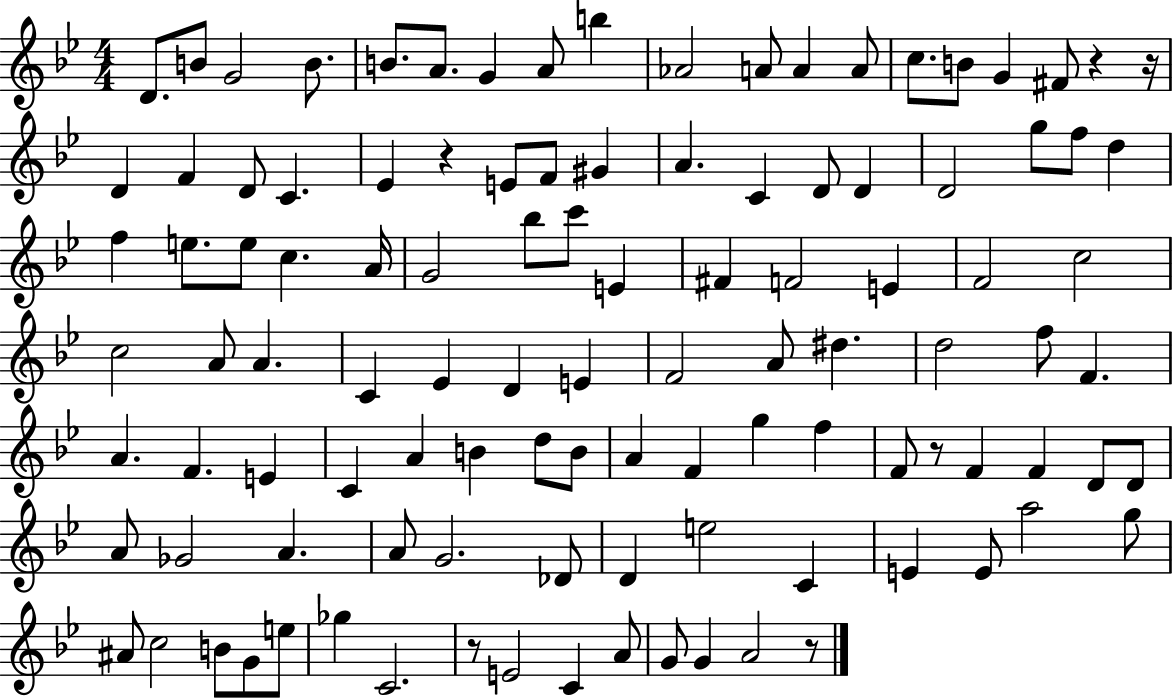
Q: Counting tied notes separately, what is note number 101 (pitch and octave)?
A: G4